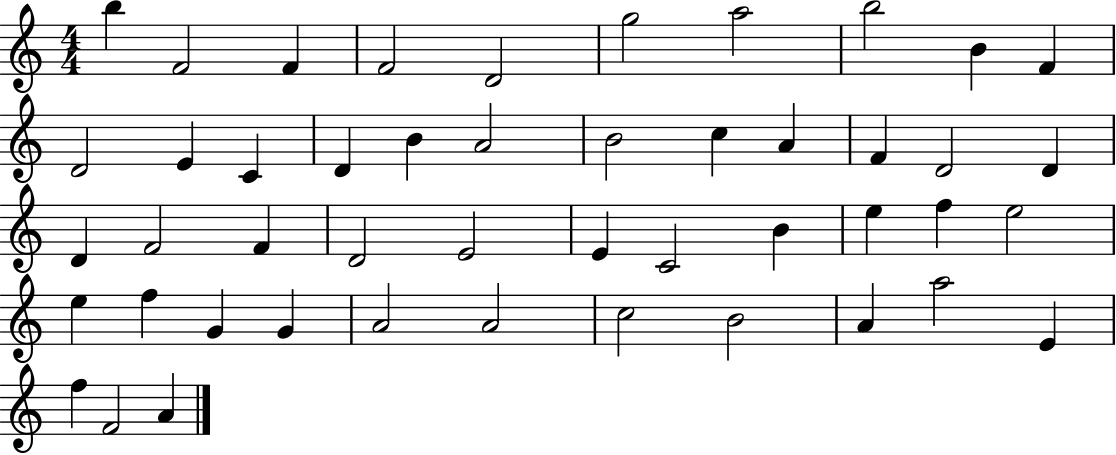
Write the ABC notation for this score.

X:1
T:
M:4/4
L:1/8
K:C
b2 F4 F2 | F4 D4 | g4 a4 | b4 B2 F2 |
D4 E2 C2 | D2 B2 A4 | B4 c2 A2 | F2 D4 D2 |
D2 F4 F2 | D4 E4 | E2 C4 B2 | e2 f2 e4 |
e2 f2 G2 G2 | A4 A4 | c4 B4 | A2 a4 E2 |
f2 F4 A2 |]